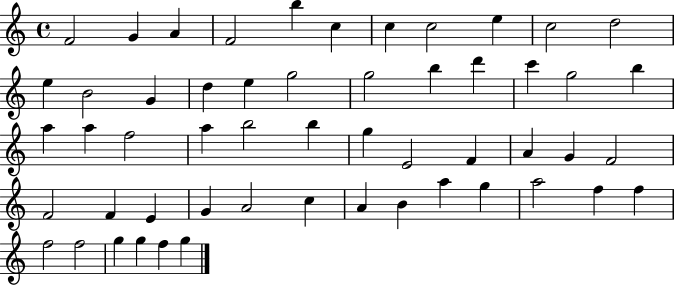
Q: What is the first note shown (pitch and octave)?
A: F4